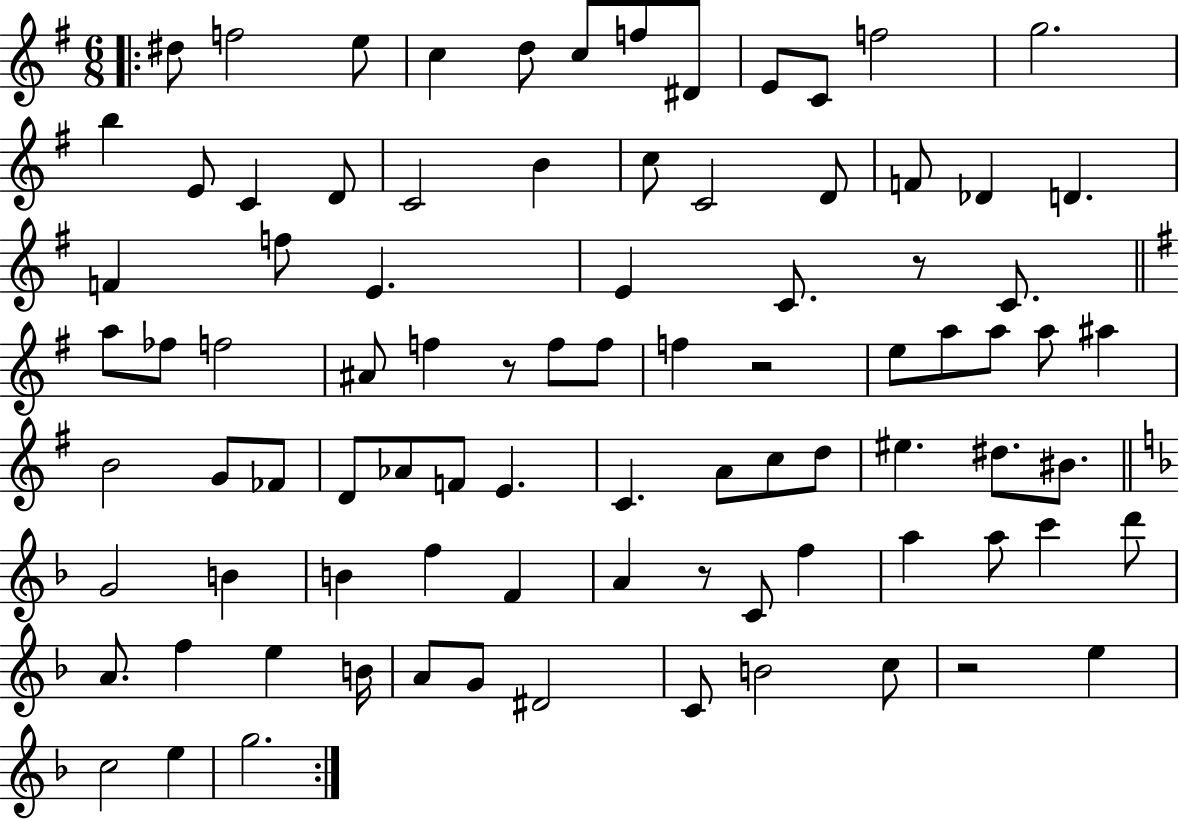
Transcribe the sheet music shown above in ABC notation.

X:1
T:
M:6/8
L:1/8
K:G
|: ^d =f4 e | c2 d c =f ^D | E C =f4 | g6 |
b2 E C2 D | C4 B2 | c C4 D | =F _D2 =D3 |
=F2 =f E3 | E2 C3/2 z C3/2 ||
K:G
a _f =f4 | ^A =f2 z =f =f | =f2 z4 | e a a a ^a2 |
B4 G _F | D _A =F E3 | C3 A c d | ^e3 ^d3/2 ^B3/2 ||
K:F
G4 =B2 | =B2 f2 F2 | A2 z C f2 | a2 a c'2 d' |
A3/2 f2 e2 =B/2 | A G ^D4 | C =B4 c | z4 e2 |
c4 e2 | g6 :|